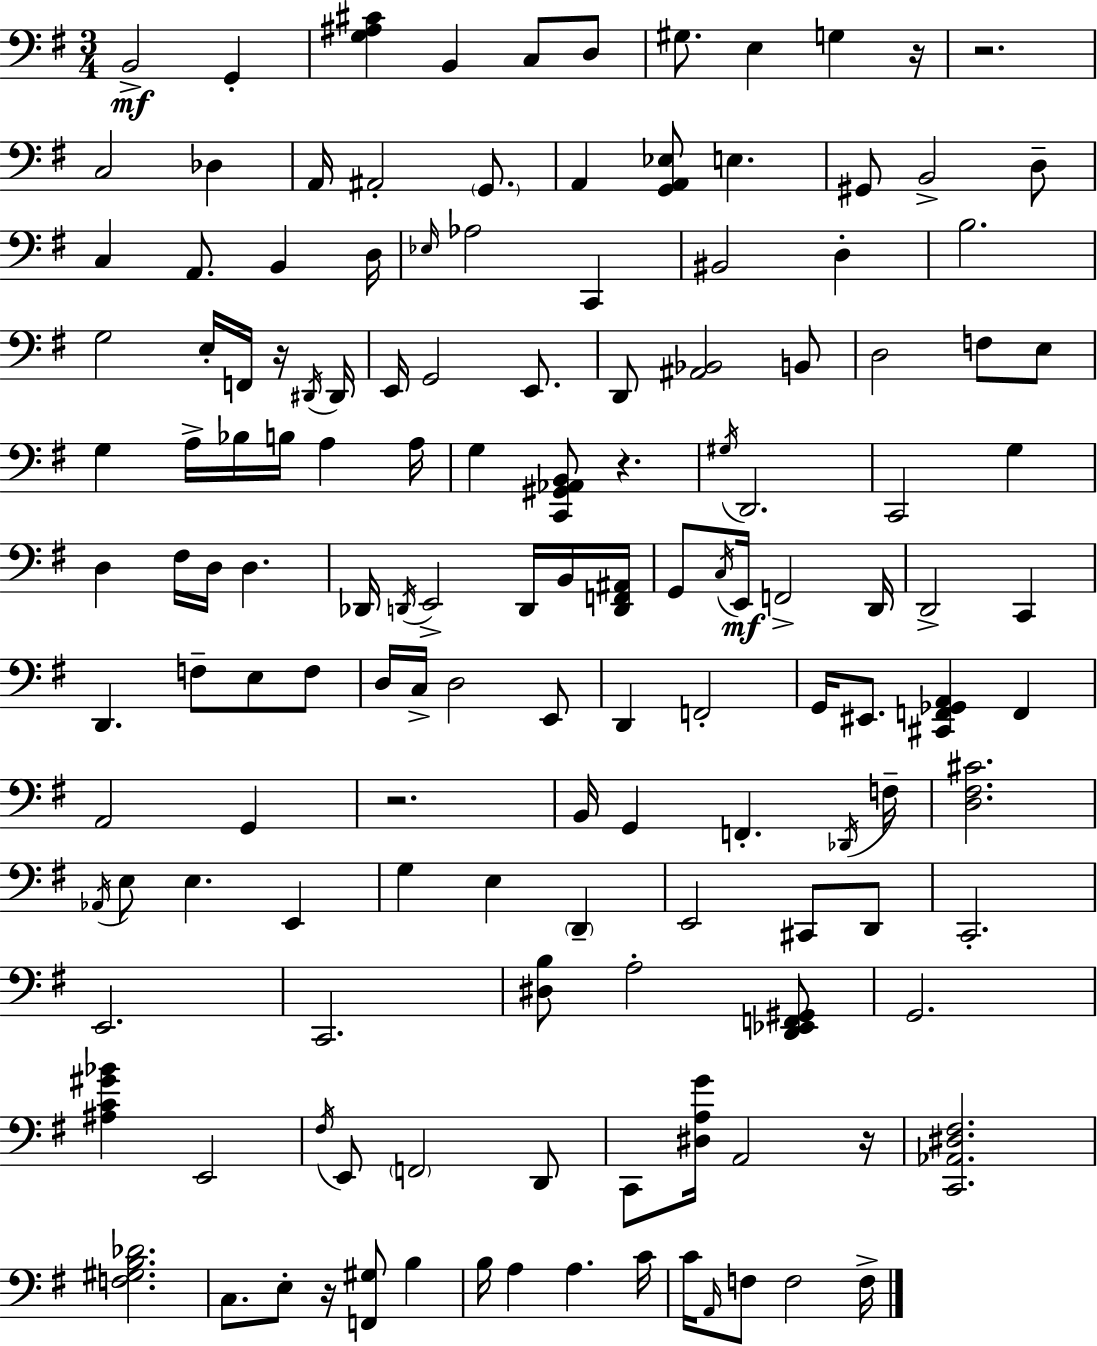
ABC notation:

X:1
T:
M:3/4
L:1/8
K:G clef=bass
!mf!!accent!B,,4 .G,,2 | [G,^A,^C]2 B,,2 =C, D, | ^G,3/2 E,2 =G,2 z/2 | z6 |
C,4 _D,2 | A,,/2 .^A,,4 G,,3/2 | A,,2 [G,,A,,_E,] =E,3 | ^G,, !accent!B,,4 !tenuto!D, |
C,2 A,,3/2 B,,2 D,/2 | {_E,/2} _A,4 C,,2 | ^B,,4 .D,2 | B,6 |
G,4 .E,/2 =F,,/2 z/2 {/^D,,/2} ^D,,/2 | E,,/2 G,,4 E,,3/2 | D,, [^A,,_B,,]4 =B,, | D,4 =F, E, |
G,2 !accent!A,/2 _B,/2 =B,/2 A,2 A,/2 | G,2 [C,,^G,,_A,,B,,] z3 | {/^G,/2} D,,6 | C,,4 G,2 |
D,2 F,/2 D,/2 D,3 | _D,,/2 {/=D,,/2} !accent!E,,4 =D,,/2 B,,/2 [=D,,=F,,^A,,]/2 | G,, {/C,/2} !mf!E,,/2 !accent!=F,,4 D,,/2 | !accent!D,,4 C,,2 |
D,,3 !tenuto!=F, E, =F, | D,/2 !accent!C,/2 D,4 E,, | D,,2 .=F,,4 | G,,/2 ^E,,3/2 [^C,,=F,,_G,,A,,]2 =F,,2 |
A,,4 G,,2 | z6 | B,,/2 G,,2 .=F,,3 {/_D,,/2} !tenuto!=F,/2 | [D,F,^C]6 |
{/_A,,/2} E, E,3 E,,2 | G,2 E,2 !tenuto!D,,2 | E,,4 ^C,, D,, | .C,,6 |
E,,6 | C,,6 | [^D,B,] .A,4 [=D,,_E,,=F,,^G,,] | G,,6 |
[^A,C^G_B]2 E,,4 | {/F,/2} E,, =F,,4 D,, | C,, [^D,A,G]/2 A,,4 z/2 | [C,,_A,,^D,F,]6 |
[=F,^G,B,_D]6 | C,3/2 .E, z/2 [=F,,^G,] B,2 | B,/2 A,2 A,3 C/2 | C/2 {A,,/2} =F, =F,4 !accent!=F,/2 |]